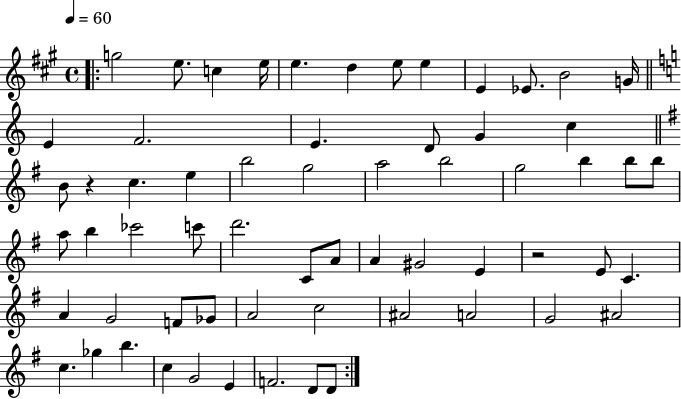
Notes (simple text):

G5/h E5/e. C5/q E5/s E5/q. D5/q E5/e E5/q E4/q Eb4/e. B4/h G4/s E4/q F4/h. E4/q. D4/e G4/q C5/q B4/e R/q C5/q. E5/q B5/h G5/h A5/h B5/h G5/h B5/q B5/e B5/e A5/e B5/q Cb6/h C6/e D6/h. C4/e A4/e A4/q G#4/h E4/q R/h E4/e C4/q. A4/q G4/h F4/e Gb4/e A4/h C5/h A#4/h A4/h G4/h A#4/h C5/q. Gb5/q B5/q. C5/q G4/h E4/q F4/h. D4/e D4/e